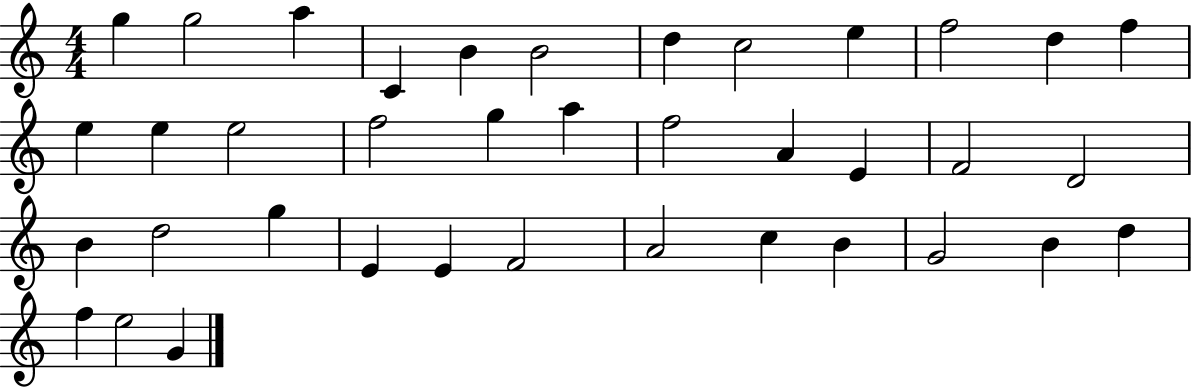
X:1
T:
M:4/4
L:1/8
K:C
g2 g4 a2 | C2 B2 B4 | d2 c4 e2 | f4 d2 f2 |
e2 e2 e4 | f4 g2 a2 | f4 A2 E2 | F4 D4 |
B2 d4 g2 | E2 E2 F4 | A4 c2 B2 | G4 B2 d2 |
f2 e4 G2 |]